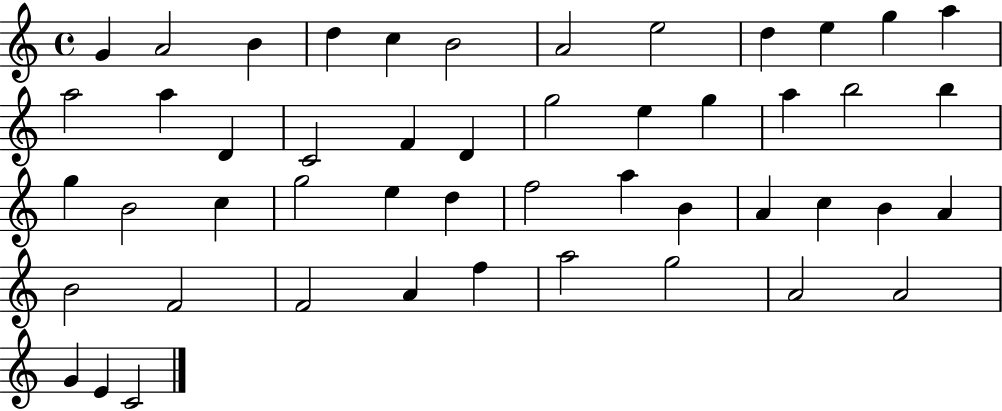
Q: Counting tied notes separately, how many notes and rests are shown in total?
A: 49